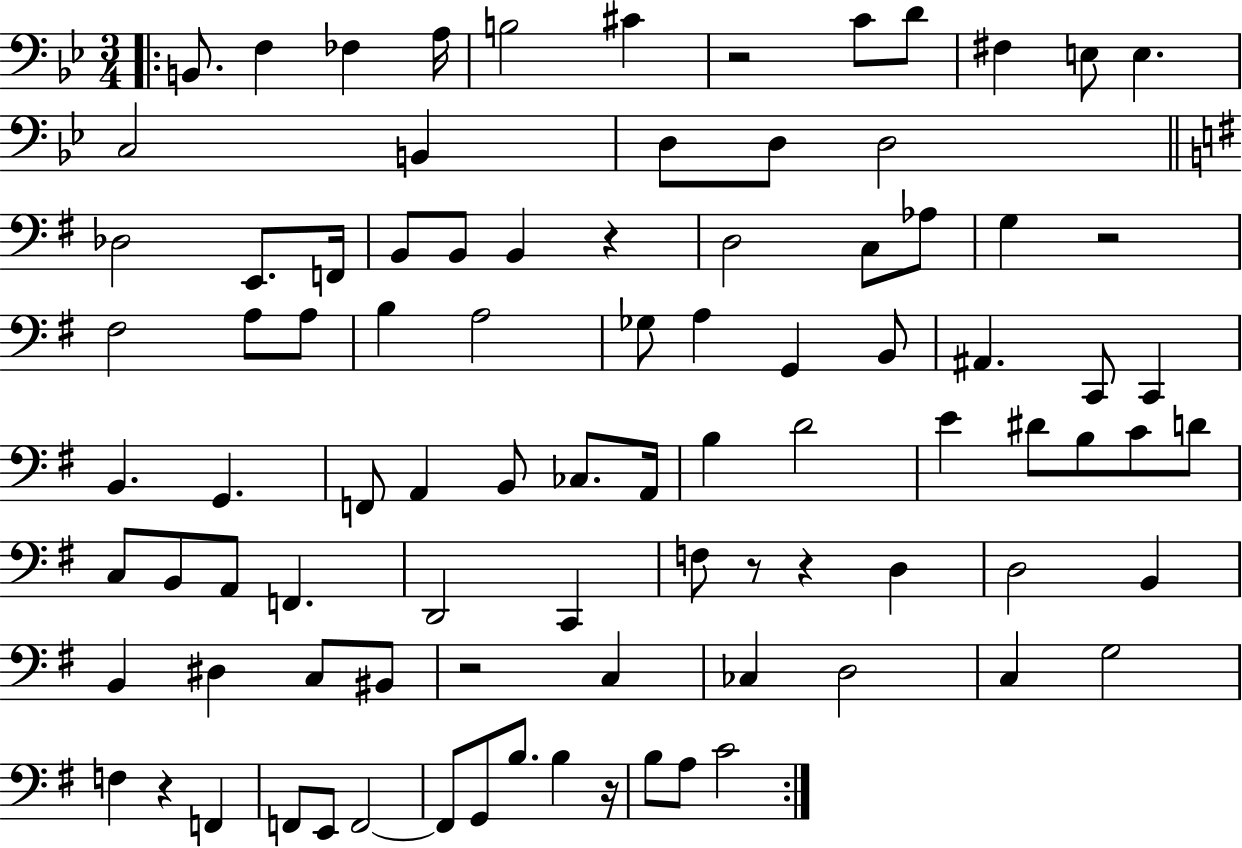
B2/e. F3/q Fb3/q A3/s B3/h C#4/q R/h C4/e D4/e F#3/q E3/e E3/q. C3/h B2/q D3/e D3/e D3/h Db3/h E2/e. F2/s B2/e B2/e B2/q R/q D3/h C3/e Ab3/e G3/q R/h F#3/h A3/e A3/e B3/q A3/h Gb3/e A3/q G2/q B2/e A#2/q. C2/e C2/q B2/q. G2/q. F2/e A2/q B2/e Cb3/e. A2/s B3/q D4/h E4/q D#4/e B3/e C4/e D4/e C3/e B2/e A2/e F2/q. D2/h C2/q F3/e R/e R/q D3/q D3/h B2/q B2/q D#3/q C3/e B#2/e R/h C3/q Cb3/q D3/h C3/q G3/h F3/q R/q F2/q F2/e E2/e F2/h F2/e G2/e B3/e. B3/q R/s B3/e A3/e C4/h